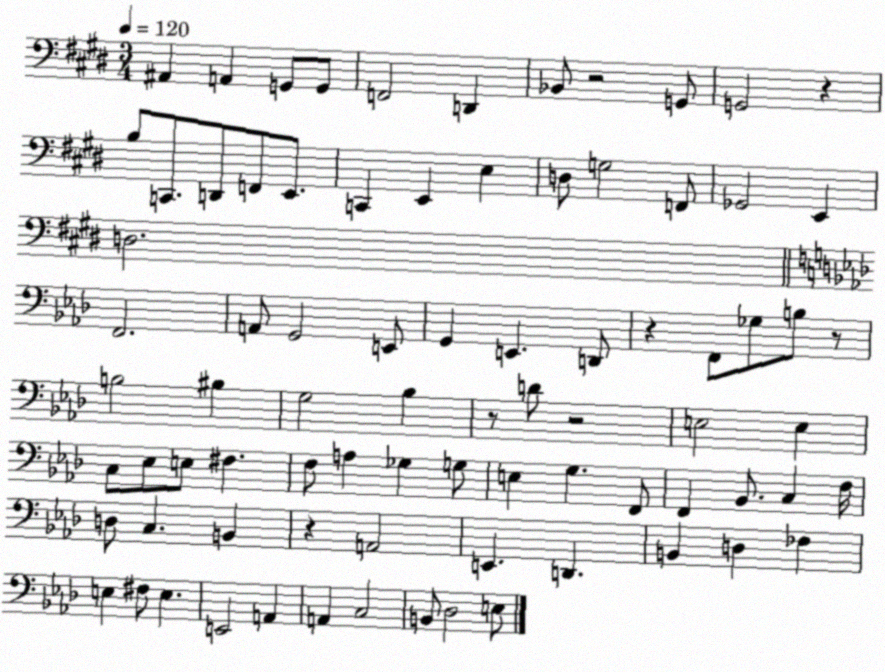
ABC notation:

X:1
T:
M:3/4
L:1/8
Q:1/4=120
K:E clef=bass
^A,,2 =A,,2 =G,, =G,, | =F,,4 =D,,2 | _B,, z4 =G,, | =G,,4 z2 |
B, =C,,3/2 =D,, =F,, E,,3/2 | =C,,2 E,,2 E,2 | =D, =G,4 =F,, | _G,,4 E,,2 |
=D,6 ||
K:Ab clef=bass
F,,6 | =A,, G,,4 =E,, | G,,2 =E,,3 =D,, | z2 F,, _G, =B, z |
=B,4 ^B,2 | G,4 B,2 | z =D z4 | =E,4 =E,2 |
C, E, =E, ^F,3 | F, =A,2 _G,2 =G, | =E,2 G,3 F,, | F,,2 B,,3/2 C,2 F,/2 |
=D, C,3 =B,,2 | z2 =A,,4 | =E,,3 =D,,3 | =B,,2 =D,2 _F,2 |
=E,2 ^F, =E,3 | =E,,4 =A,,2 | =A,,2 C,4 | =B,, D,4 =E, |]